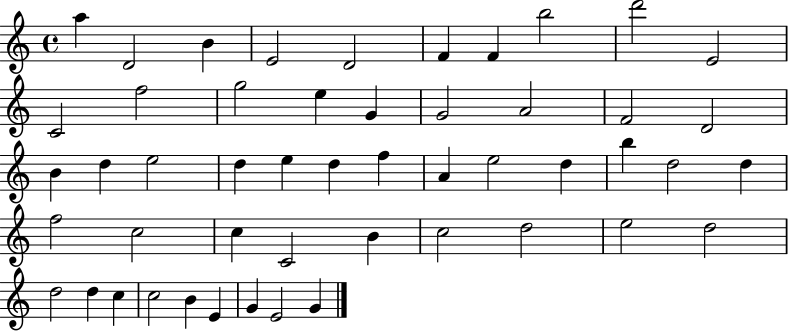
{
  \clef treble
  \time 4/4
  \defaultTimeSignature
  \key c \major
  a''4 d'2 b'4 | e'2 d'2 | f'4 f'4 b''2 | d'''2 e'2 | \break c'2 f''2 | g''2 e''4 g'4 | g'2 a'2 | f'2 d'2 | \break b'4 d''4 e''2 | d''4 e''4 d''4 f''4 | a'4 e''2 d''4 | b''4 d''2 d''4 | \break f''2 c''2 | c''4 c'2 b'4 | c''2 d''2 | e''2 d''2 | \break d''2 d''4 c''4 | c''2 b'4 e'4 | g'4 e'2 g'4 | \bar "|."
}